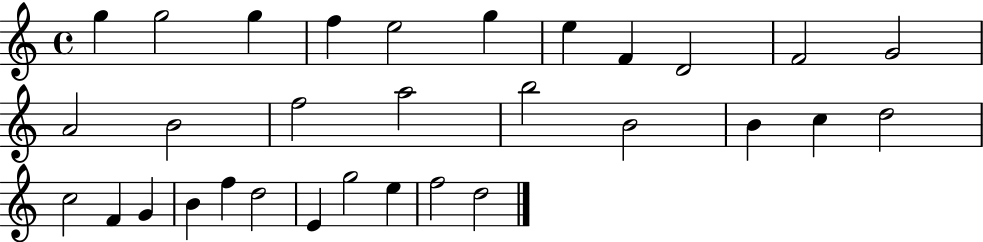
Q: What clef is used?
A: treble